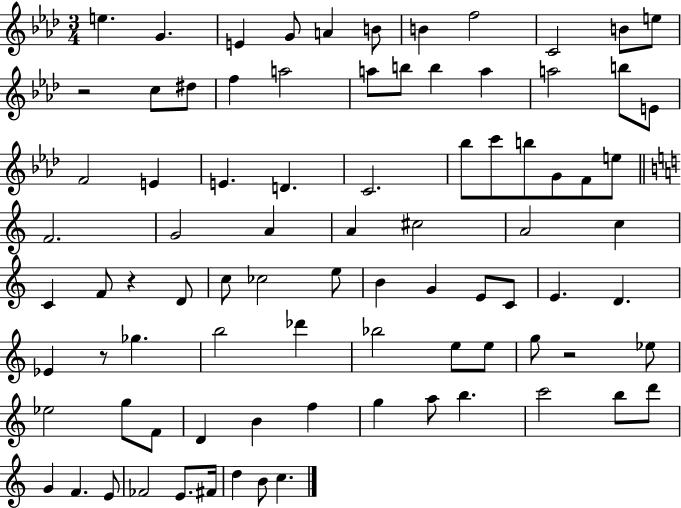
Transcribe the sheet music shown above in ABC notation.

X:1
T:
M:3/4
L:1/8
K:Ab
=e3 G3 | =E2 G =A2 =B | =B2 f4 | C4 =B =e |
z4 c ^d | f2 =a4 | =a =b =b2 =a2 | =a4 =b =E |
F4 =E2 | =E3 =D3 | C6 | b c' =b G F =e ||
K:C
F6 | G4 A2 | A2 ^c4 | A4 c2 |
C2 F z2 D | c _c4 e | B2 G2 E C | E3 D3 |
_E2 z _g3 | b4 _d'2 | _b4 e e | g z4 _e |
_e4 g F | D2 B2 f2 | g2 a b3 | c'4 b d' |
G2 F3 E | _F4 E3/2 ^F/2 | d2 B c3 |]